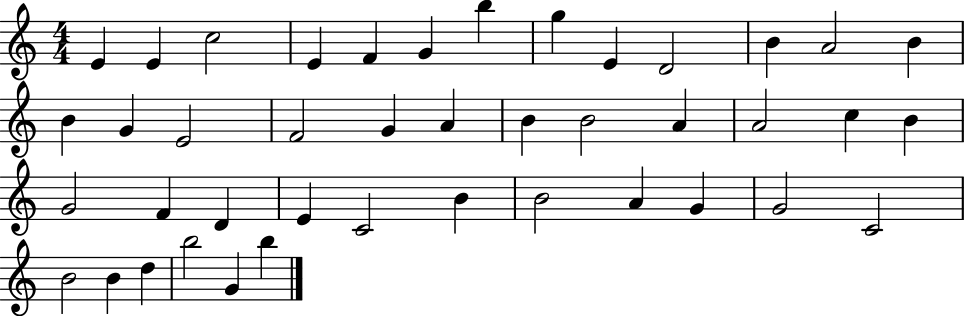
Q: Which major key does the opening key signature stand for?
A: C major